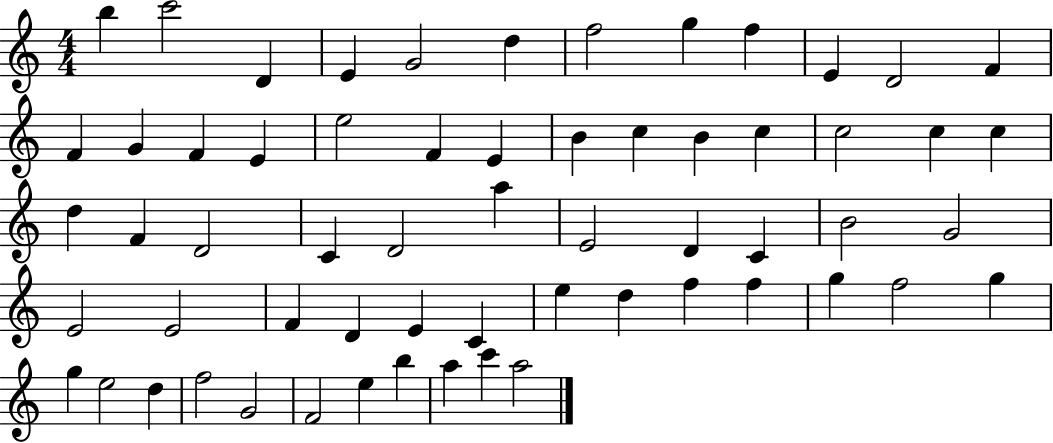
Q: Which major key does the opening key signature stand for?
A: C major